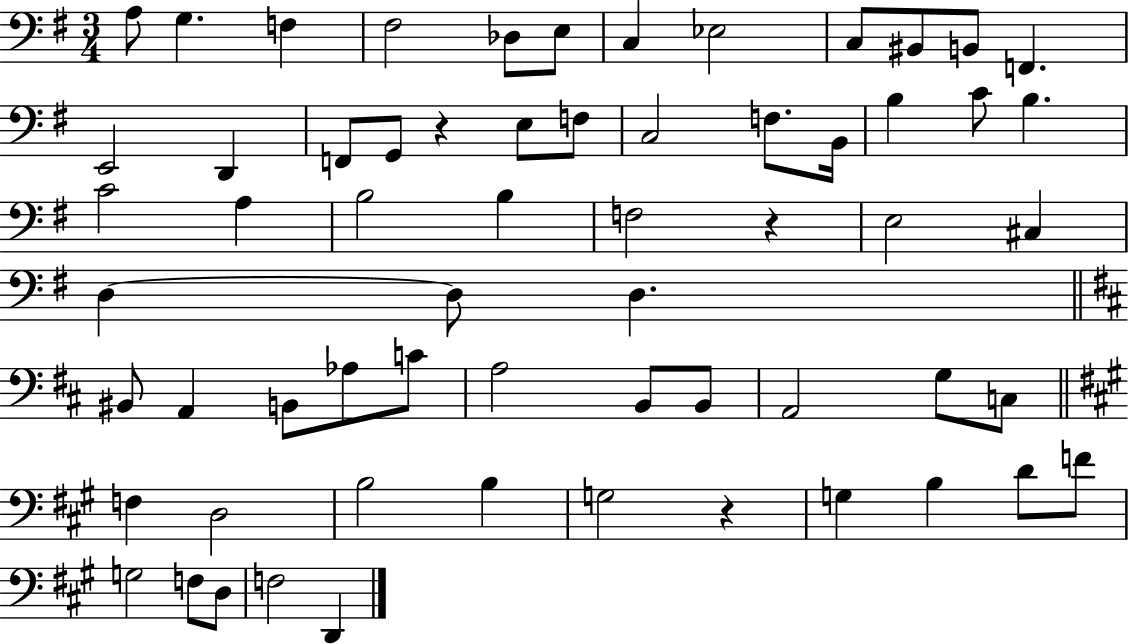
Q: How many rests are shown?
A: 3